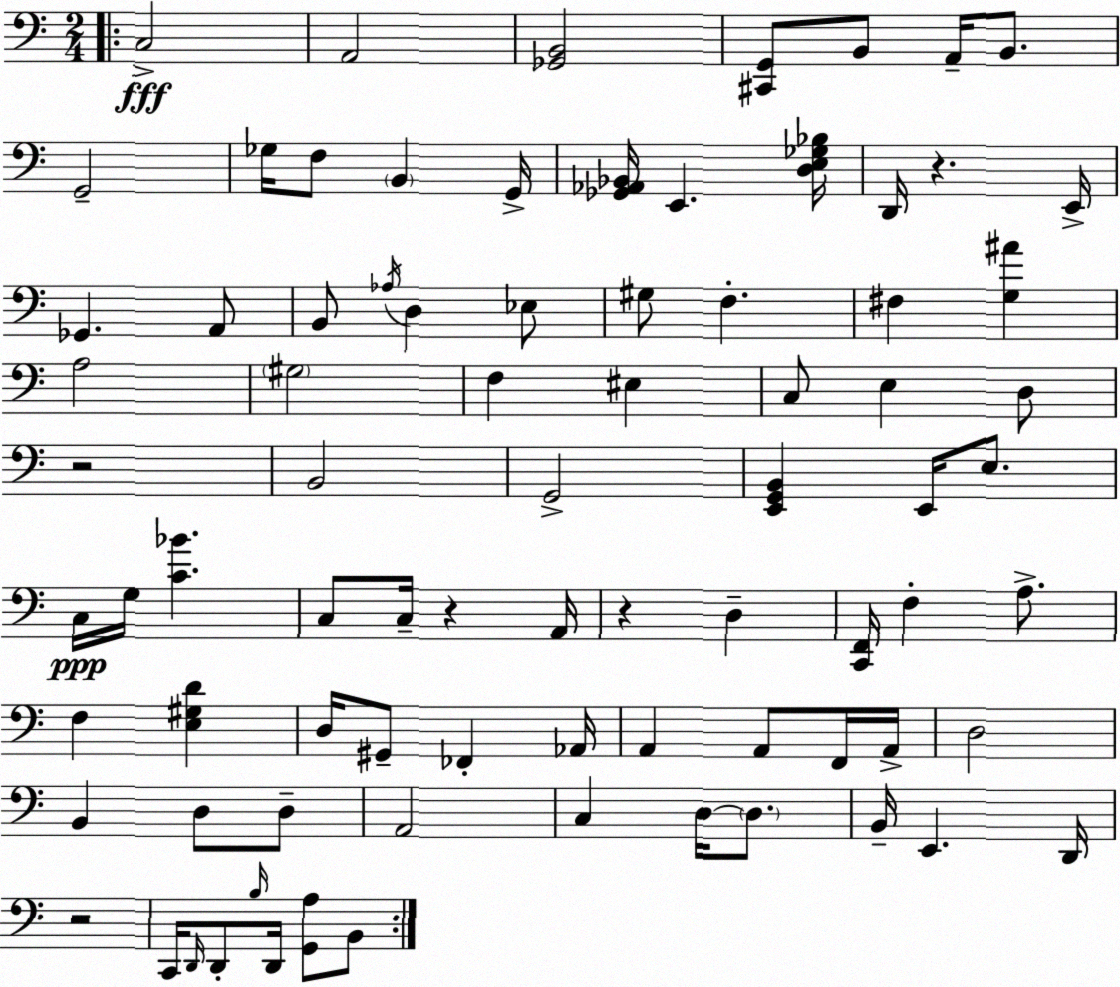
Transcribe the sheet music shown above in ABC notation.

X:1
T:
M:2/4
L:1/8
K:C clef=bass
|: !fff!!accent!C,4 | A,,4 | [_G,,B,,]4 | [^C,,G,,] B,, !tenuto!A,,/2 B,,3/2 |
!tenuto!G,,4 | _G,/2 F, B,,2 !accent!=G,,/2 | [_G,,_A,,_B,,]/2 E,,3 [D,E,_G,_B,]/2 | D,,/2 z3 !accent!E,,/2 |
_G,,3 A,, | B,, {/_A,/2} D,2 _E, | ^G, .F,3 | ^F,2 [G,^A]2 |
A,4 | ^G,4 | F,2 ^E,2 | C, E,2 D, |
z4 | B,,4 | !accent!G,,4 | [E,,G,,B,,]2 E,,/2 E,3/2 |
!ppp!C,/2 G,/2 [C_B]3 | C, !tenuto!C,/2 z2 A,,/2 | z2 !tenuto!D,2 | [C,,F,,]/2 .F,2 !accent!A,3/2 |
F,2 [E,^G,D]2 | D,/2 !tenuto!^G,, ._F,,2 _A,,/2 | A,,2 A,, F,,/2 !accent!A,,/2 | D,4 |
B,,2 D, !tenuto!D, | A,,4 | C,2 D,/2- D,3/2 | !tenuto!B,,/2 E,,3 D,,/2 |
z4 | C,,/2 {D,,/2} .D,, {B,/2} D,,/2 [G,,A,] B,, :|